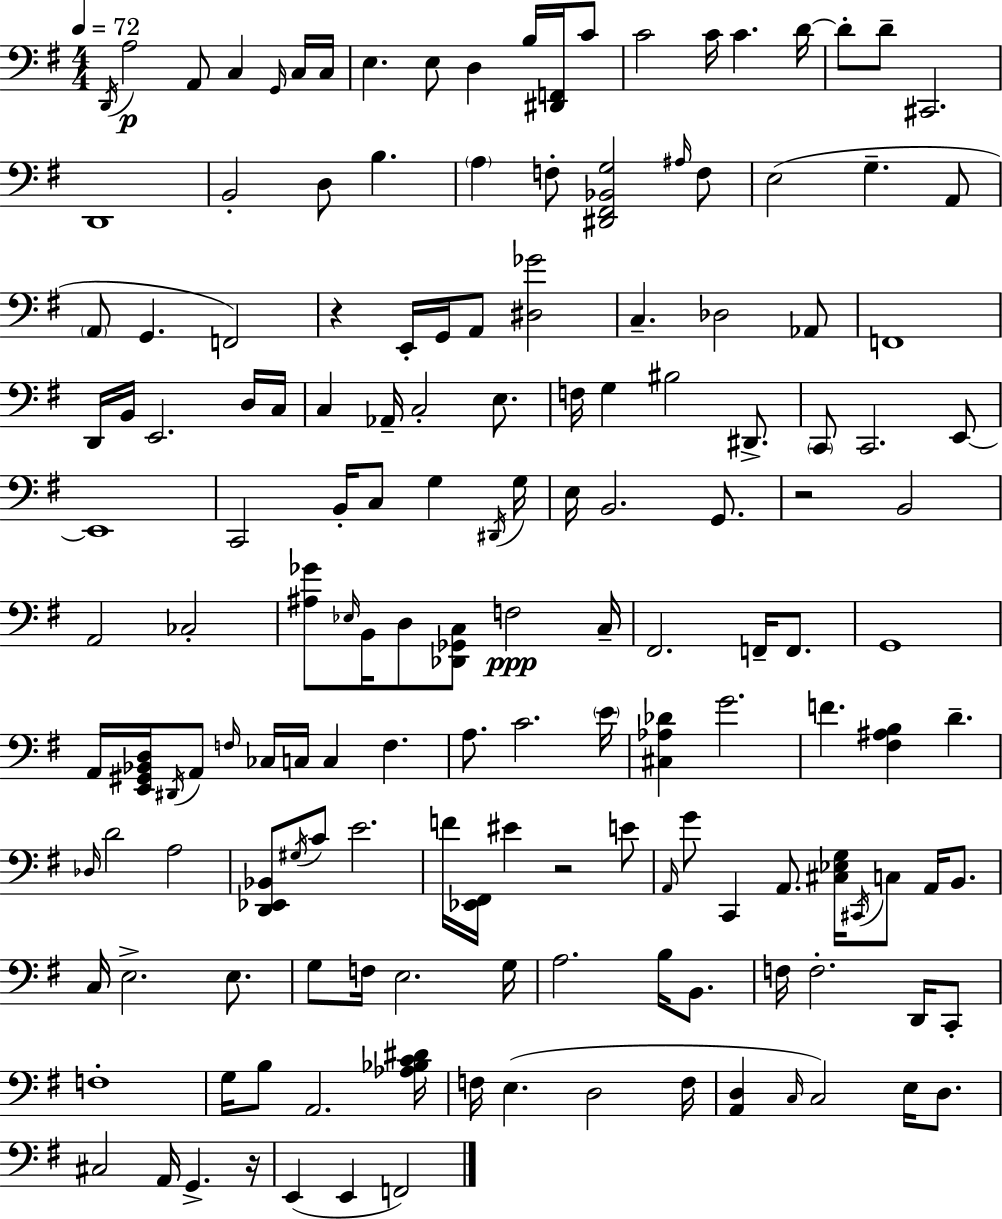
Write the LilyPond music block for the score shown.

{
  \clef bass
  \numericTimeSignature
  \time 4/4
  \key g \major
  \tempo 4 = 72
  \acciaccatura { d,16 }\p a2 a,8 c4 \grace { g,16 } c16 c16 | e4. e8 d4 b16 <dis, f,>16 c'8 | c'2 c'16 c'4. d'16~ | d'8-. d'8-- cis,2. | \break d,1 | b,2-. d8 b4. | \parenthesize a4 f8-. <dis, fis, bes, g>2 \grace { ais16 } f8 | e2( g4.-- a,8 | \break \parenthesize a,8 g,4. f,2) | r4 e,16-. g,16 a,8 <dis ges'>2 | c4.-- des2 aes,8 | f,1 | \break d,16 b,16 e,2. d16 c16 | c4 aes,16-- c2-. e8. | f16 g4 bis2 dis,8.-> | \parenthesize c,8 c,2. e,8~ | \break e,1 | c,2 b,16-. c8 g4 \acciaccatura { dis,16 } g16 | e16 b,2. g,8. | r2 b,2 | \break a,2 ces2-. | <ais ges'>8 \grace { ees16 } b,16 d8 <des, ges, c>8 f2\ppp c16-- | fis,2. f,16-- f,8. | g,1 | \break a,16 <e, gis, bes, d>16 \acciaccatura { dis,16 } a,8 \grace { f16 } ces16 c16 c4 f4. | a8. c'2. \parenthesize e'16 | <cis aes des'>4 g'2. | f'4. <fis ais b>4 d'4.-- | \break \grace { des16 } d'2 a2 | <d, ees, bes,>8 \acciaccatura { gis16 } c'8 e'2. | f'16 <ees, fis,>16 eis'4 r2 e'8 | \grace { a,16 } g'8 c,4 a,8. <cis ees g>16 \acciaccatura { cis,16 } c8 a,16 b,8. | \break c16 e2.-> e8. | g8 f16 e2. g16 | a2. b16 b,8. | f16 f2.-. d,16 c,8-. | \break f1-. | g16 b8 a,2. <aes bes c' dis'>16 | f16 e4.( d2 f16 | <a, d>4 \grace { c16 } c2) e16 d8. | \break cis2 a,16 g,4.-> r16 | e,4( e,4 f,2) | \bar "|."
}